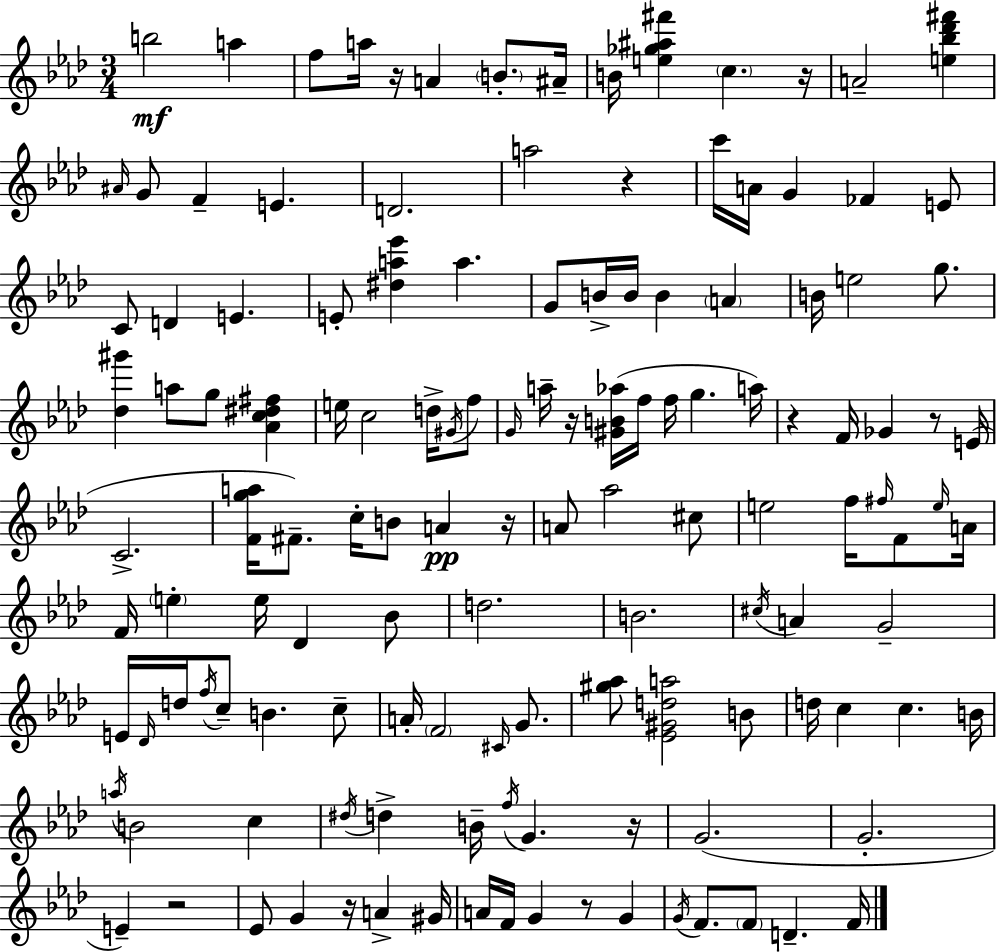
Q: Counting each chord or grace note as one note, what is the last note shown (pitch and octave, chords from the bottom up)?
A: F4